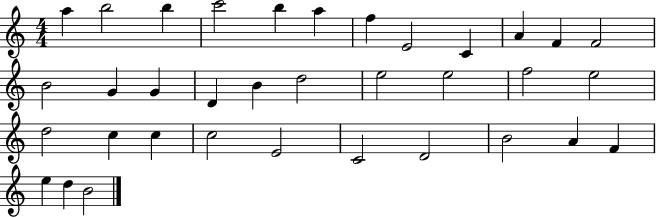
A5/q B5/h B5/q C6/h B5/q A5/q F5/q E4/h C4/q A4/q F4/q F4/h B4/h G4/q G4/q D4/q B4/q D5/h E5/h E5/h F5/h E5/h D5/h C5/q C5/q C5/h E4/h C4/h D4/h B4/h A4/q F4/q E5/q D5/q B4/h